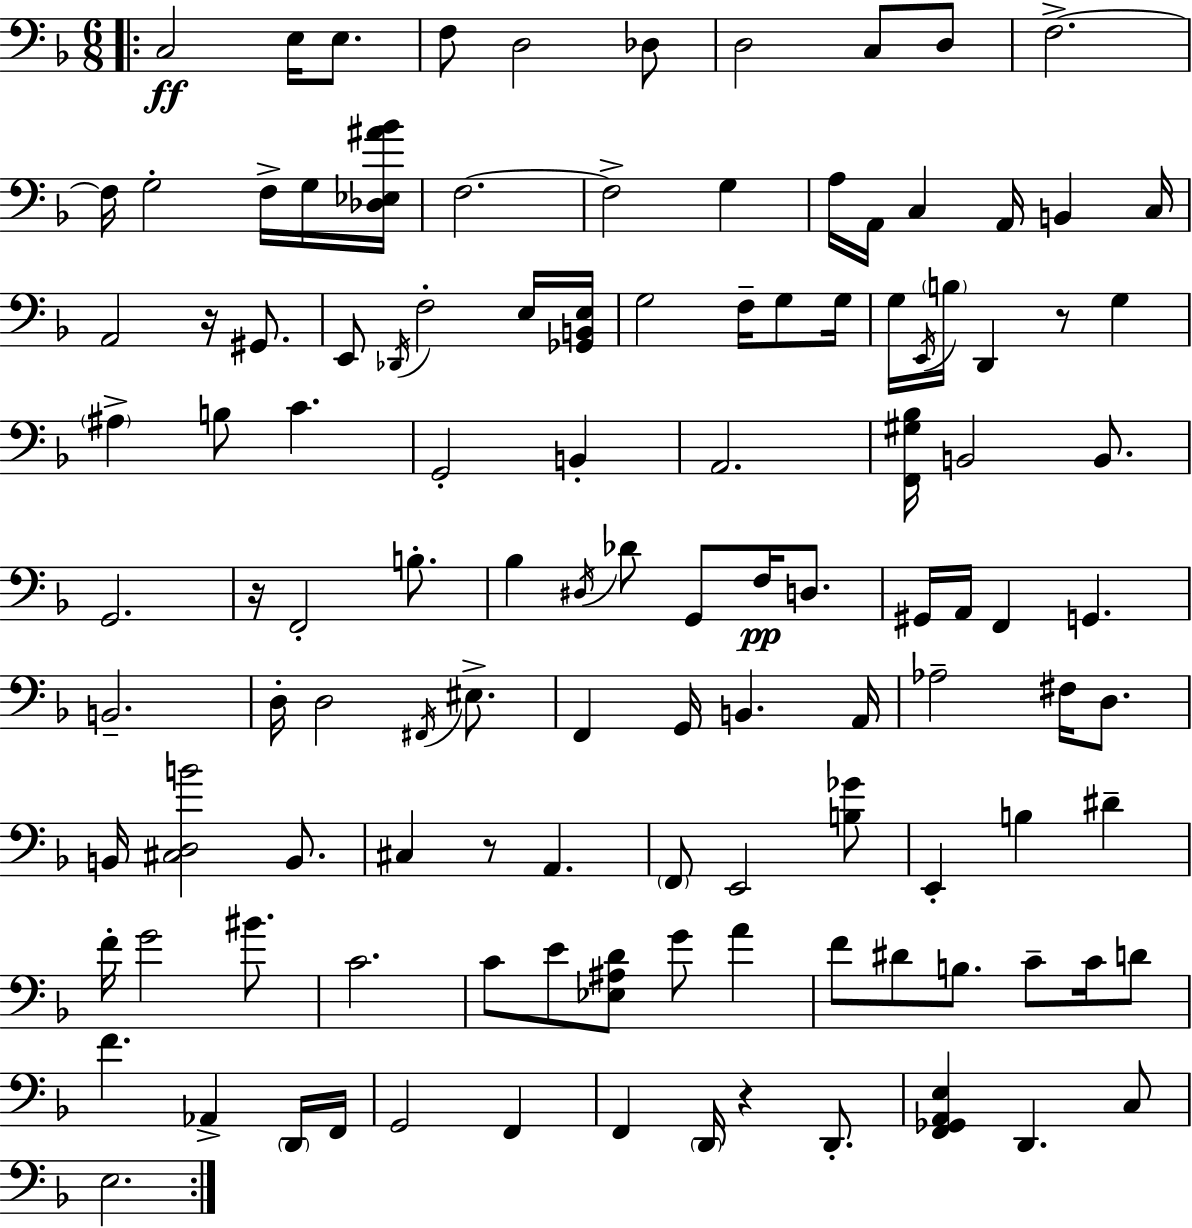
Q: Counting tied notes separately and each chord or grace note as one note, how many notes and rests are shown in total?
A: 118